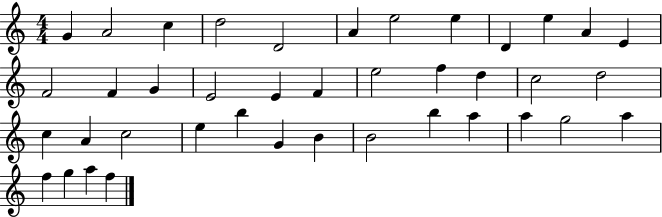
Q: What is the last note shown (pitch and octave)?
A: F5